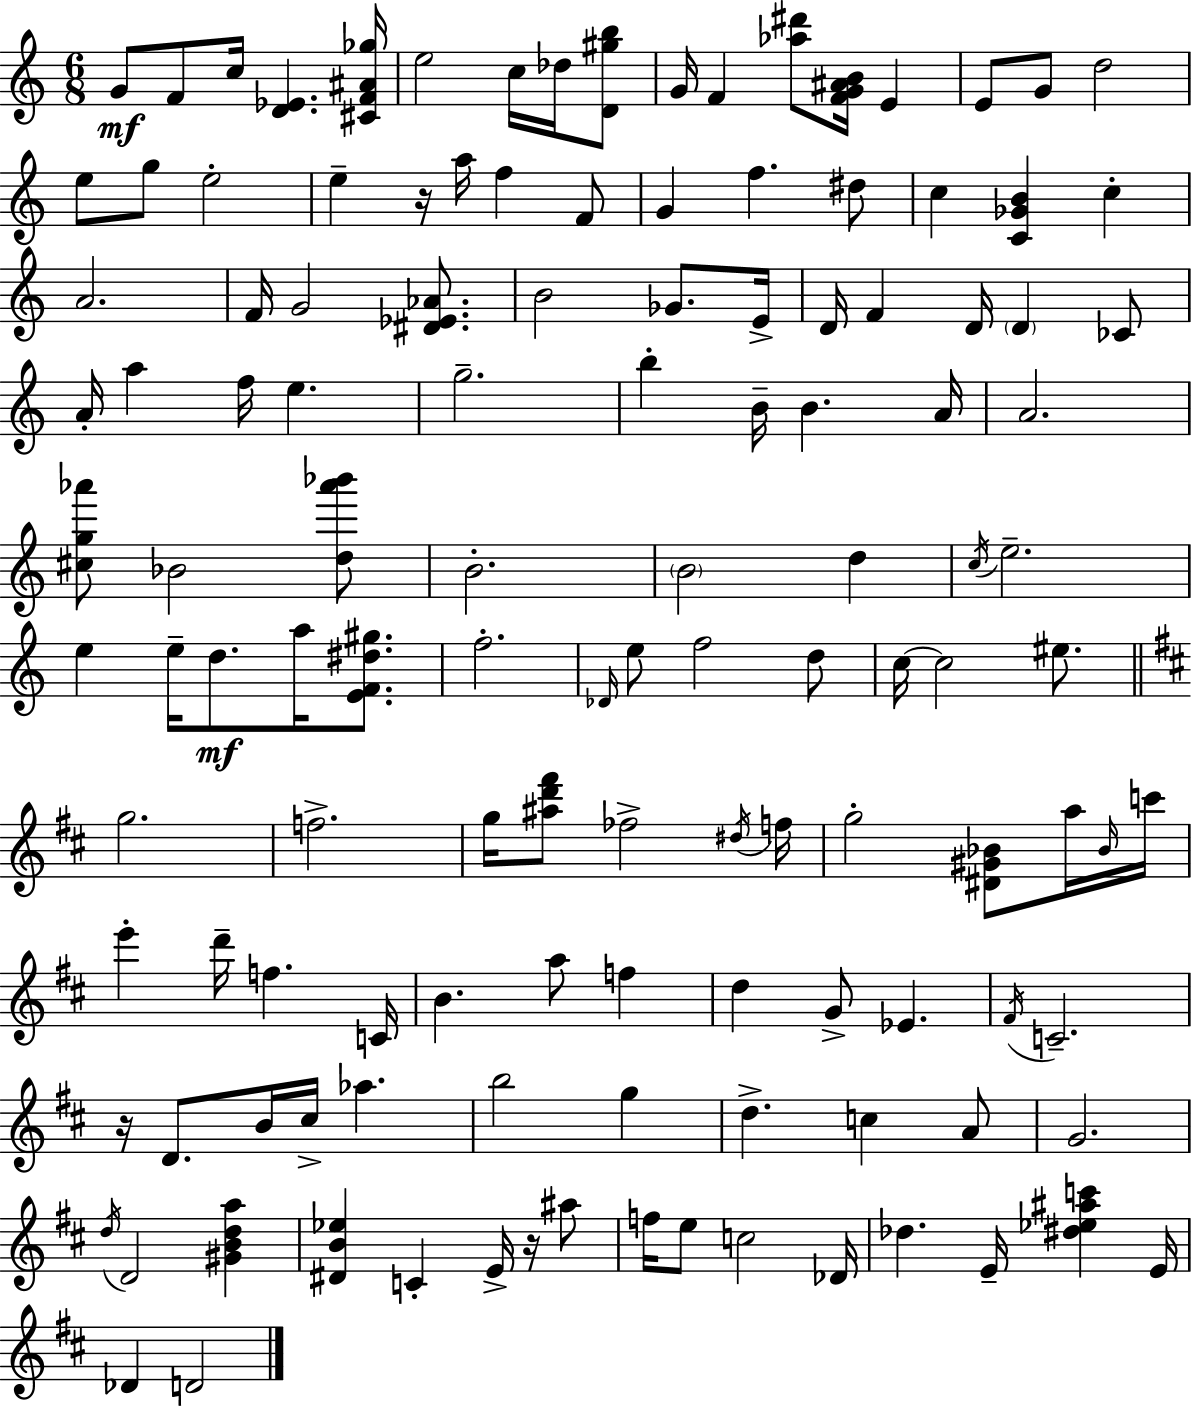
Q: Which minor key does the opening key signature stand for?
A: A minor